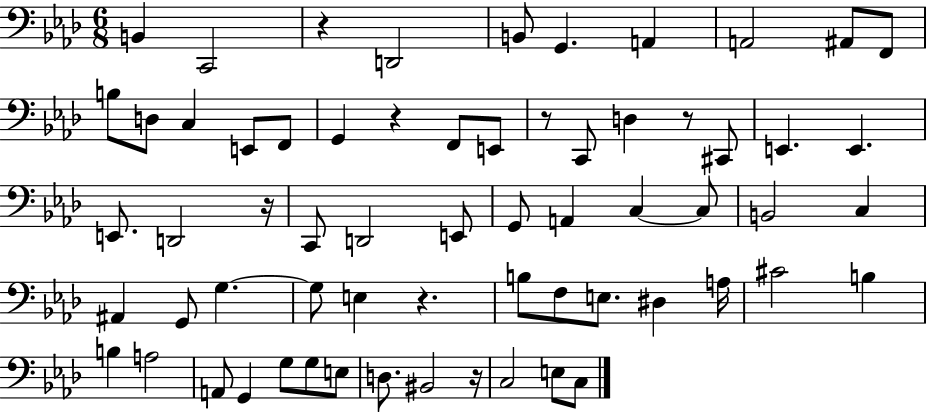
{
  \clef bass
  \numericTimeSignature
  \time 6/8
  \key aes \major
  b,4 c,2 | r4 d,2 | b,8 g,4. a,4 | a,2 ais,8 f,8 | \break b8 d8 c4 e,8 f,8 | g,4 r4 f,8 e,8 | r8 c,8 d4 r8 cis,8 | e,4. e,4. | \break e,8. d,2 r16 | c,8 d,2 e,8 | g,8 a,4 c4~ c8 | b,2 c4 | \break ais,4 g,8 g4.~ | g8 e4 r4. | b8 f8 e8. dis4 a16 | cis'2 b4 | \break b4 a2 | a,8 g,4 g8 g8 e8 | d8. bis,2 r16 | c2 e8 c8 | \break \bar "|."
}